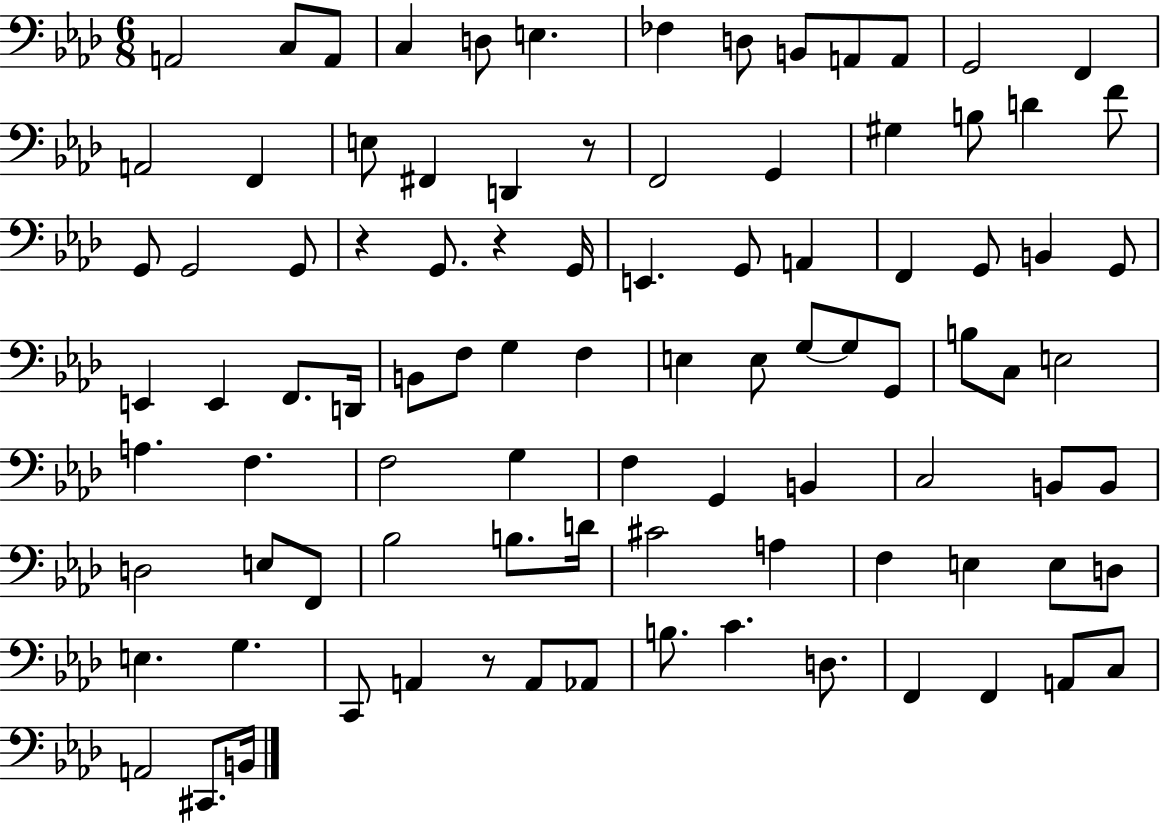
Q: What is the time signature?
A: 6/8